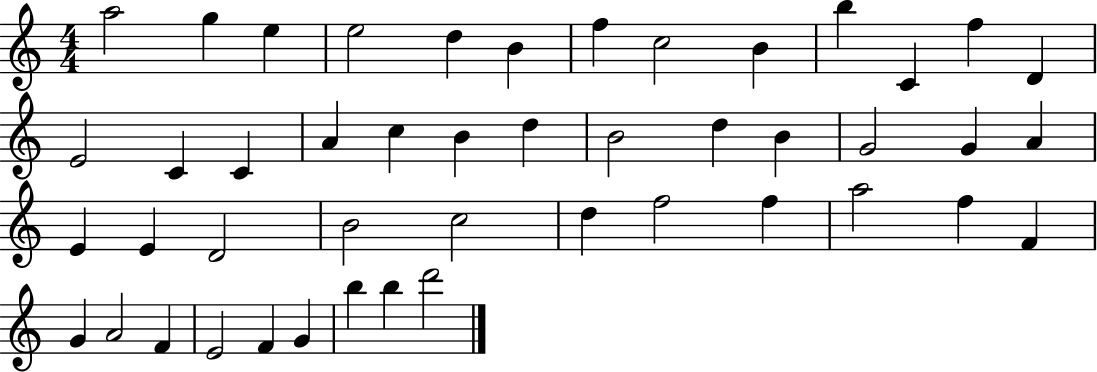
A5/h G5/q E5/q E5/h D5/q B4/q F5/q C5/h B4/q B5/q C4/q F5/q D4/q E4/h C4/q C4/q A4/q C5/q B4/q D5/q B4/h D5/q B4/q G4/h G4/q A4/q E4/q E4/q D4/h B4/h C5/h D5/q F5/h F5/q A5/h F5/q F4/q G4/q A4/h F4/q E4/h F4/q G4/q B5/q B5/q D6/h